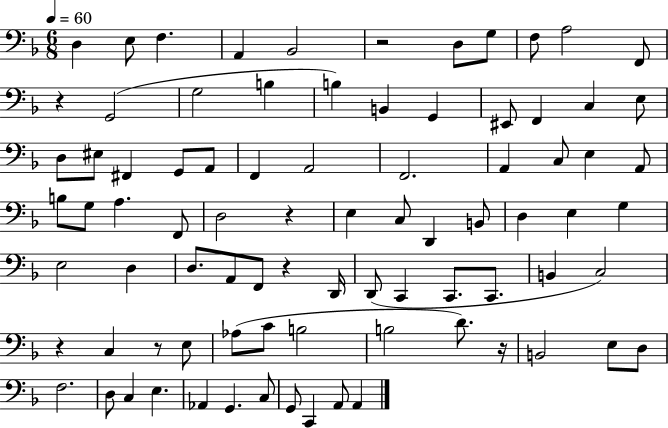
D3/q E3/e F3/q. A2/q Bb2/h R/h D3/e G3/e F3/e A3/h F2/e R/q G2/h G3/h B3/q B3/q B2/q G2/q E#2/e F2/q C3/q E3/e D3/e E#3/e F#2/q G2/e A2/e F2/q A2/h F2/h. A2/q C3/e E3/q A2/e B3/e G3/e A3/q. F2/e D3/h R/q E3/q C3/e D2/q B2/e D3/q E3/q G3/q E3/h D3/q D3/e. A2/e F2/e R/q D2/s D2/e C2/q C2/e. C2/e. B2/q C3/h R/q C3/q R/e E3/e Ab3/e C4/e B3/h B3/h D4/e. R/s B2/h E3/e D3/e F3/h. D3/e C3/q E3/q. Ab2/q G2/q. C3/e G2/e C2/q A2/e A2/q